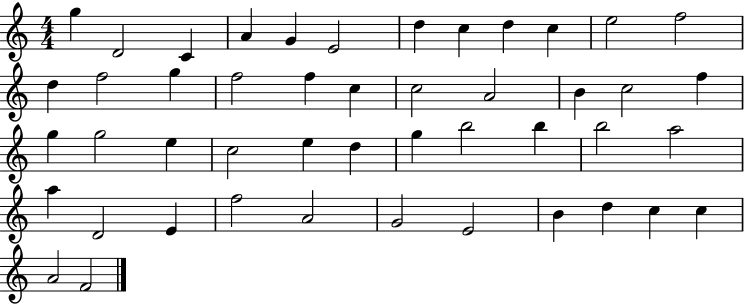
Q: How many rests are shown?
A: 0